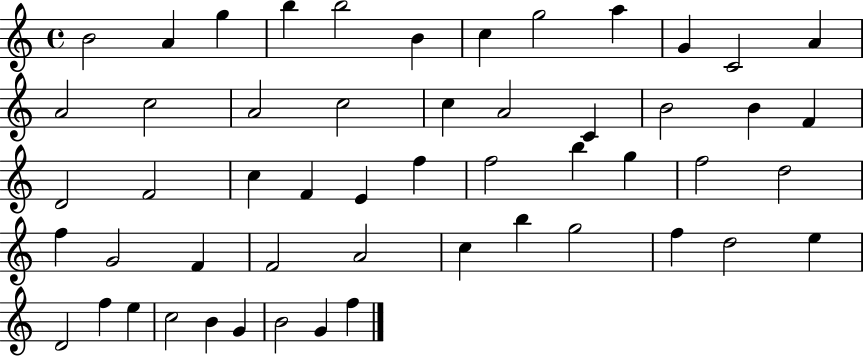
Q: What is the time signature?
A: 4/4